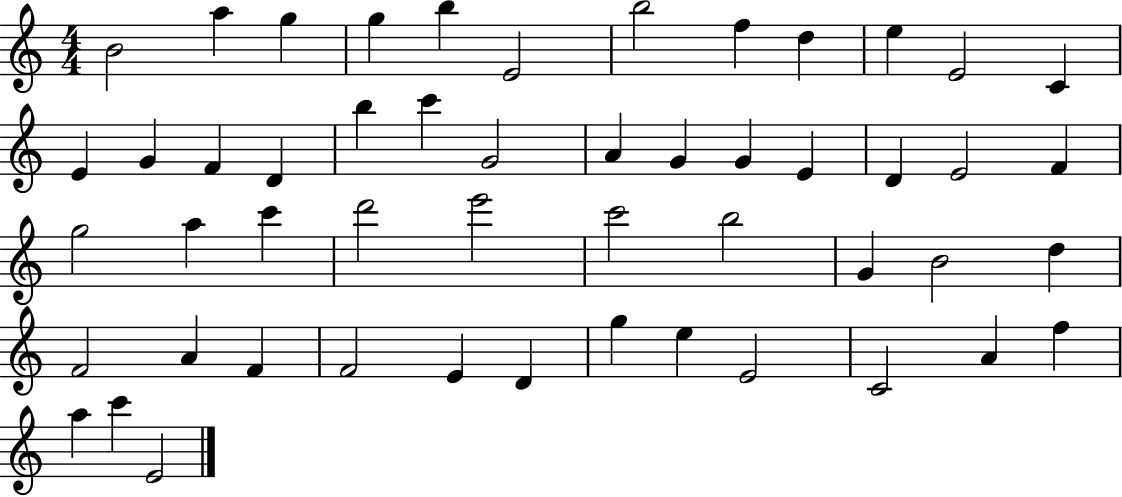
{
  \clef treble
  \numericTimeSignature
  \time 4/4
  \key c \major
  b'2 a''4 g''4 | g''4 b''4 e'2 | b''2 f''4 d''4 | e''4 e'2 c'4 | \break e'4 g'4 f'4 d'4 | b''4 c'''4 g'2 | a'4 g'4 g'4 e'4 | d'4 e'2 f'4 | \break g''2 a''4 c'''4 | d'''2 e'''2 | c'''2 b''2 | g'4 b'2 d''4 | \break f'2 a'4 f'4 | f'2 e'4 d'4 | g''4 e''4 e'2 | c'2 a'4 f''4 | \break a''4 c'''4 e'2 | \bar "|."
}